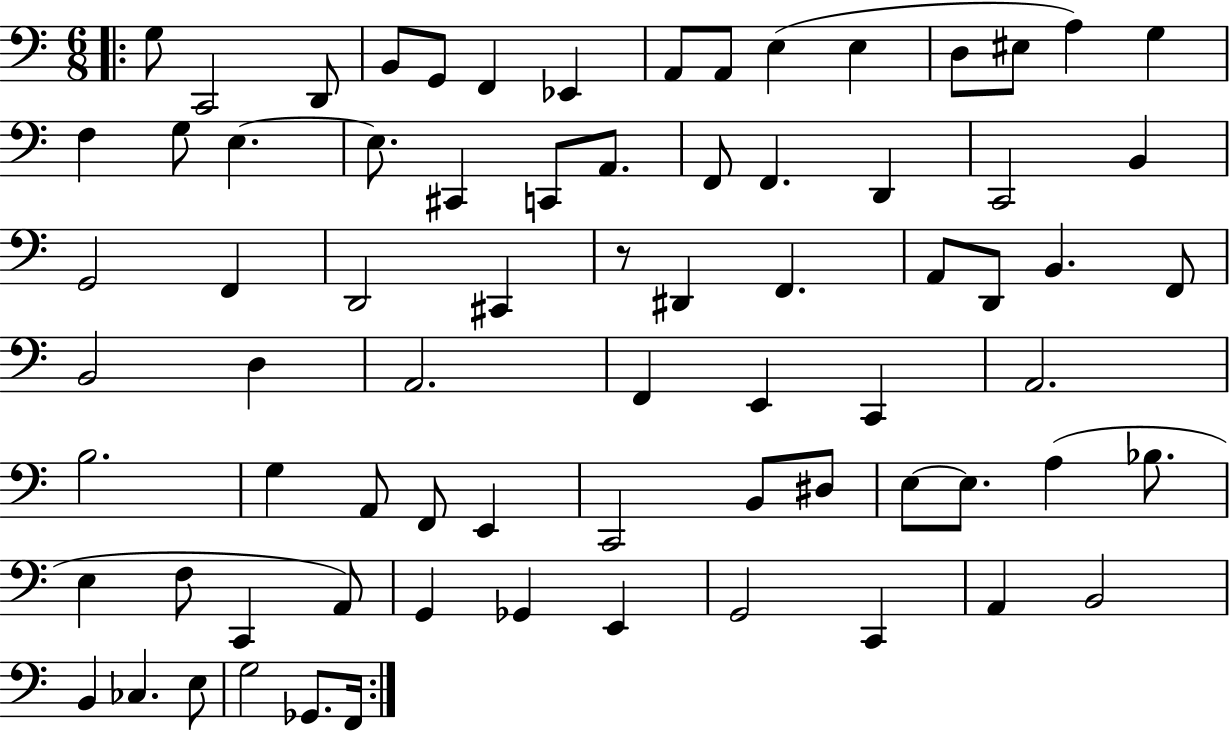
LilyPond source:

{
  \clef bass
  \numericTimeSignature
  \time 6/8
  \key c \major
  \repeat volta 2 { \bar ".|:" g8 c,2 d,8 | b,8 g,8 f,4 ees,4 | a,8 a,8 e4( e4 | d8 eis8 a4) g4 | \break f4 g8 e4.~ | e8. cis,4 c,8 a,8. | f,8 f,4. d,4 | c,2 b,4 | \break g,2 f,4 | d,2 cis,4 | r8 dis,4 f,4. | a,8 d,8 b,4. f,8 | \break b,2 d4 | a,2. | f,4 e,4 c,4 | a,2. | \break b2. | g4 a,8 f,8 e,4 | c,2 b,8 dis8 | e8~ e8. a4( bes8. | \break e4 f8 c,4 a,8) | g,4 ges,4 e,4 | g,2 c,4 | a,4 b,2 | \break b,4 ces4. e8 | g2 ges,8. f,16 | }
}